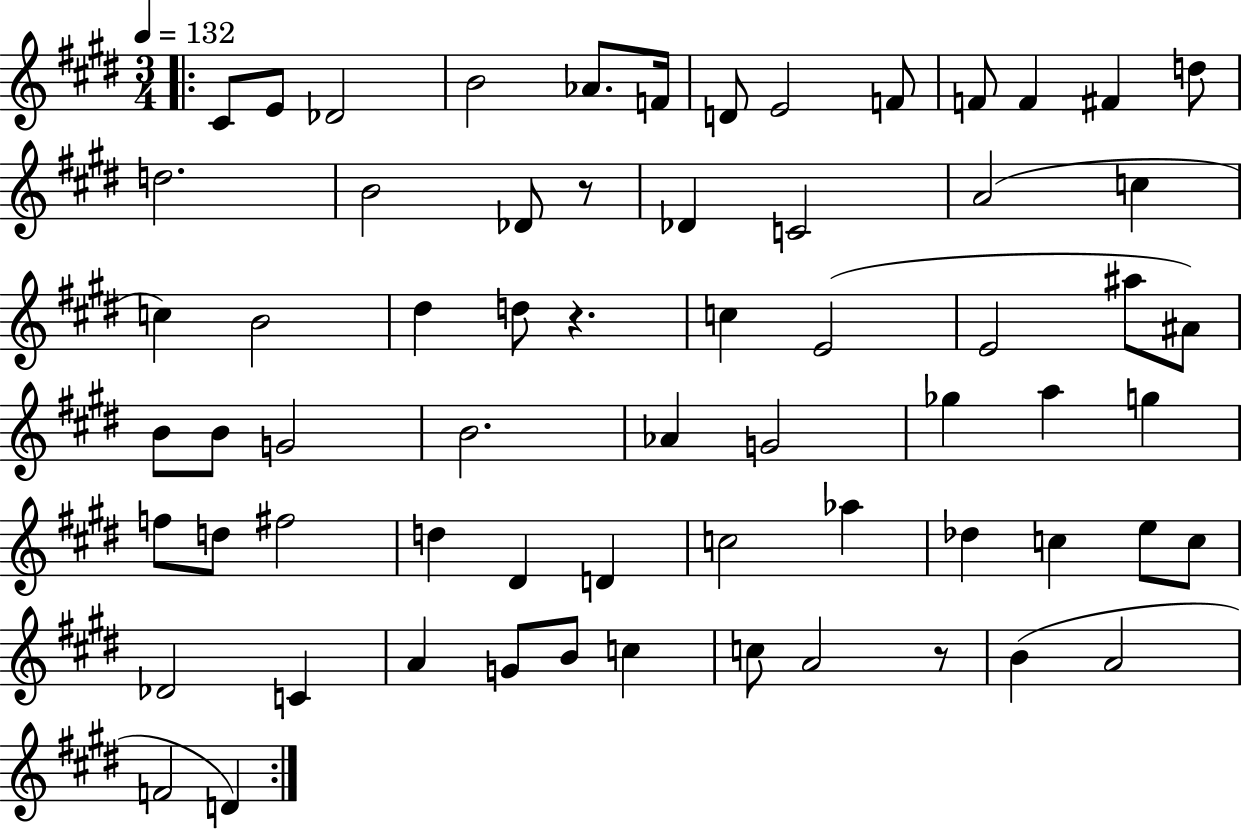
C#4/e E4/e Db4/h B4/h Ab4/e. F4/s D4/e E4/h F4/e F4/e F4/q F#4/q D5/e D5/h. B4/h Db4/e R/e Db4/q C4/h A4/h C5/q C5/q B4/h D#5/q D5/e R/q. C5/q E4/h E4/h A#5/e A#4/e B4/e B4/e G4/h B4/h. Ab4/q G4/h Gb5/q A5/q G5/q F5/e D5/e F#5/h D5/q D#4/q D4/q C5/h Ab5/q Db5/q C5/q E5/e C5/e Db4/h C4/q A4/q G4/e B4/e C5/q C5/e A4/h R/e B4/q A4/h F4/h D4/q